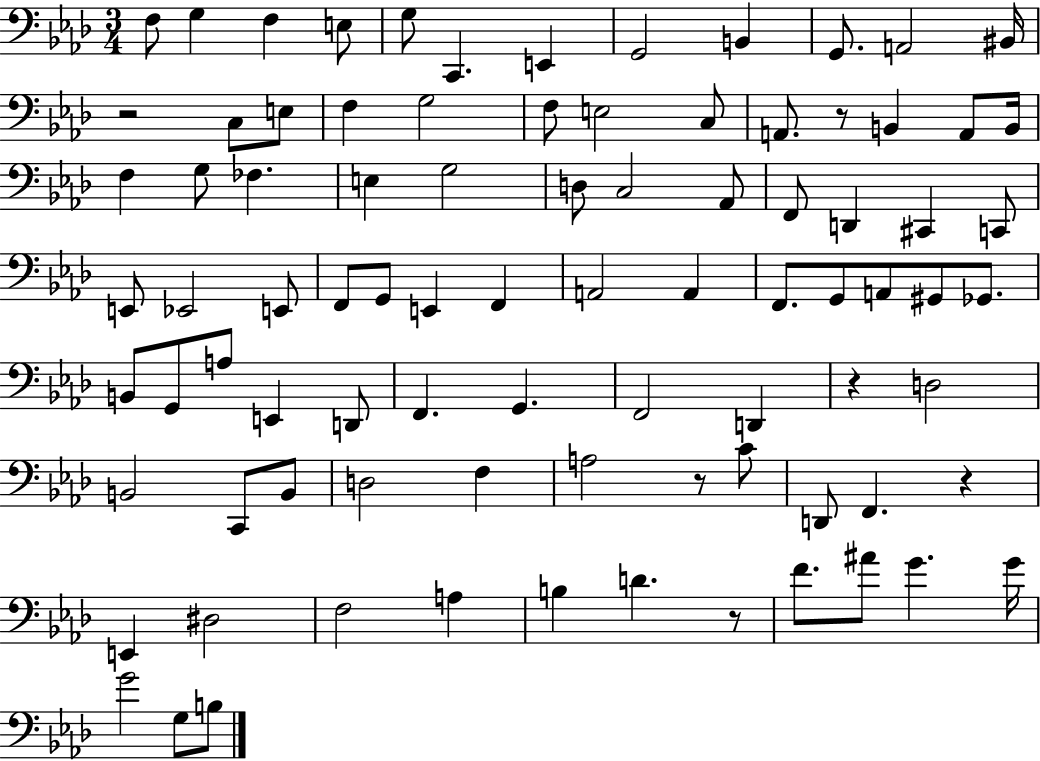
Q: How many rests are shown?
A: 6